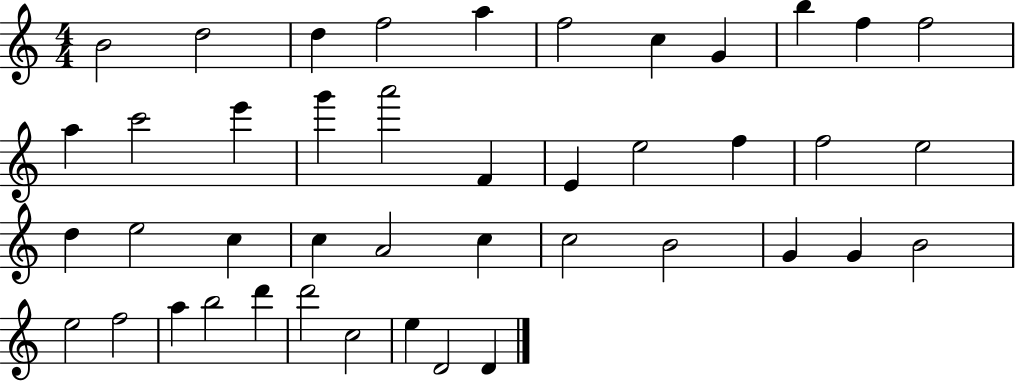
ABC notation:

X:1
T:
M:4/4
L:1/8
K:C
B4 d4 | d2 f4 a2 | f4 c2 G2 | b2 f2 f4 |
a2 c'4 e'2 | g'2 a'4 F2 | E2 e4 f2 | f4 e4 |
d2 e4 c2 | c2 A4 c2 | c4 B4 | G2 G2 B4 |
e4 f4 | a2 b4 d'2 | d'4 c4 | e2 D4 D2 |]